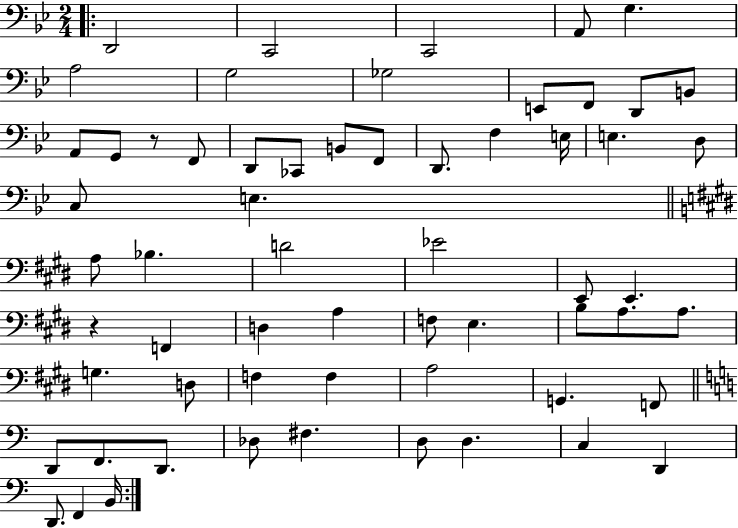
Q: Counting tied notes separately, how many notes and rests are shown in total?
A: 61